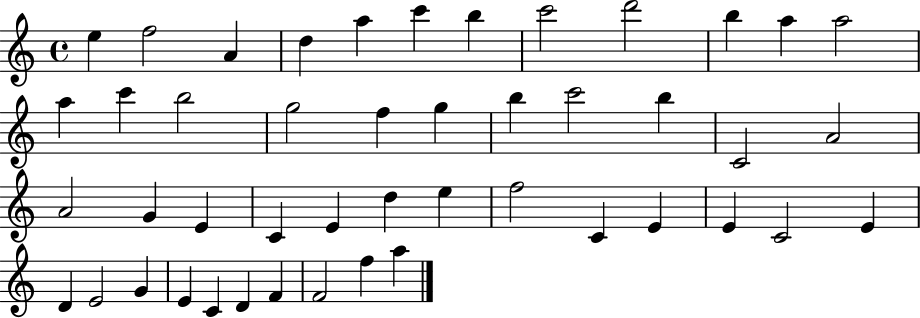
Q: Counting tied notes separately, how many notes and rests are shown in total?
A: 46